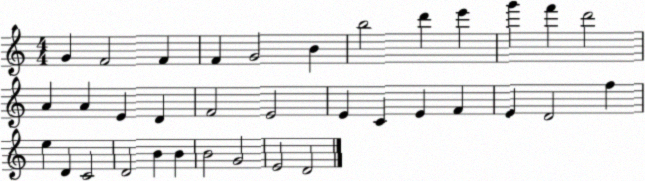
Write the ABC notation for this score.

X:1
T:
M:4/4
L:1/8
K:C
G2 F4 F2 | F2 G4 B2 | b4 d'2 e'2 | g'2 f'2 d'4 |
A2 A2 E2 D2 | F4 E4 | E2 C2 E2 F2 | E2 D4 f2 |
e2 D2 C4 | D4 B2 B2 | B4 G4 | E4 D4 |]